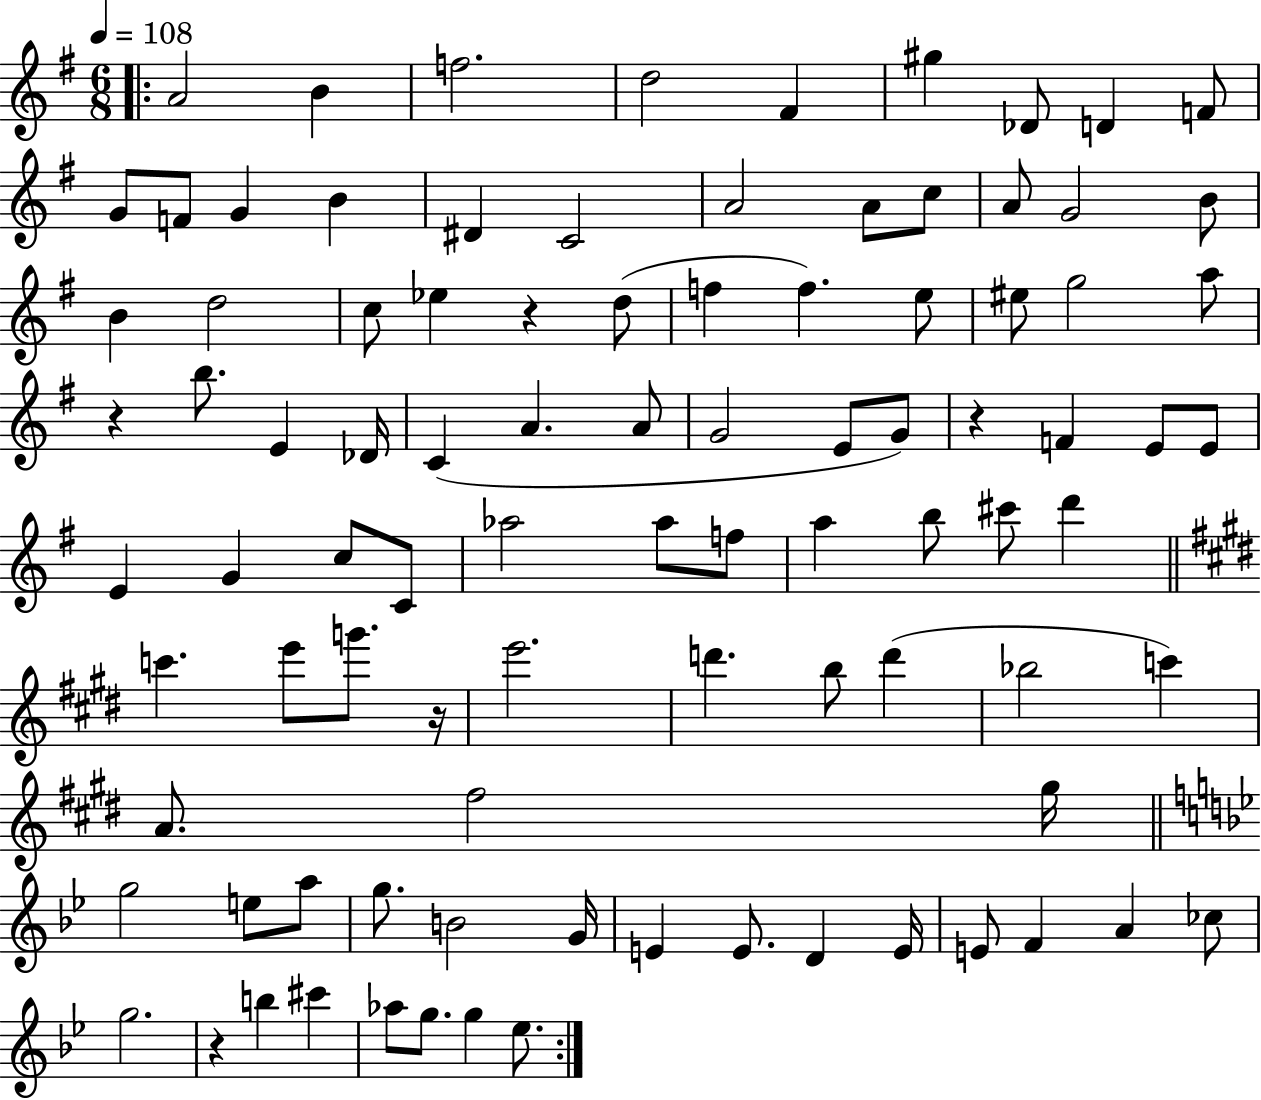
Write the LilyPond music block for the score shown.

{
  \clef treble
  \numericTimeSignature
  \time 6/8
  \key g \major
  \tempo 4 = 108
  \repeat volta 2 { \bar ".|:" a'2 b'4 | f''2. | d''2 fis'4 | gis''4 des'8 d'4 f'8 | \break g'8 f'8 g'4 b'4 | dis'4 c'2 | a'2 a'8 c''8 | a'8 g'2 b'8 | \break b'4 d''2 | c''8 ees''4 r4 d''8( | f''4 f''4.) e''8 | eis''8 g''2 a''8 | \break r4 b''8. e'4 des'16 | c'4( a'4. a'8 | g'2 e'8 g'8) | r4 f'4 e'8 e'8 | \break e'4 g'4 c''8 c'8 | aes''2 aes''8 f''8 | a''4 b''8 cis'''8 d'''4 | \bar "||" \break \key e \major c'''4. e'''8 g'''8. r16 | e'''2. | d'''4. b''8 d'''4( | bes''2 c'''4) | \break a'8. fis''2 gis''16 | \bar "||" \break \key g \minor g''2 e''8 a''8 | g''8. b'2 g'16 | e'4 e'8. d'4 e'16 | e'8 f'4 a'4 ces''8 | \break g''2. | r4 b''4 cis'''4 | aes''8 g''8. g''4 ees''8. | }
}